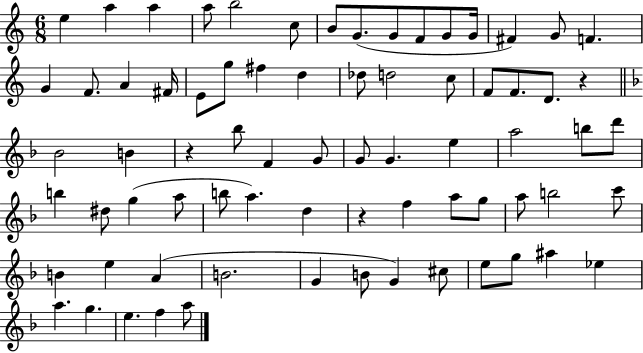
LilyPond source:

{
  \clef treble
  \numericTimeSignature
  \time 6/8
  \key c \major
  e''4 a''4 a''4 | a''8 b''2 c''8 | b'8 g'8.( g'8 f'8 g'8 g'16 | fis'4) g'8 f'4. | \break g'4 f'8. a'4 fis'16 | e'8 g''8 fis''4 d''4 | des''8 d''2 c''8 | f'8 f'8. d'8. r4 | \break \bar "||" \break \key f \major bes'2 b'4 | r4 bes''8 f'4 g'8 | g'8 g'4. e''4 | a''2 b''8 d'''8 | \break b''4 dis''8 g''4( a''8 | b''8 a''4.) d''4 | r4 f''4 a''8 g''8 | a''8 b''2 c'''8 | \break b'4 e''4 a'4( | b'2. | g'4 b'8 g'4) cis''8 | e''8 g''8 ais''4 ees''4 | \break a''4. g''4. | e''4. f''4 a''8 | \bar "|."
}